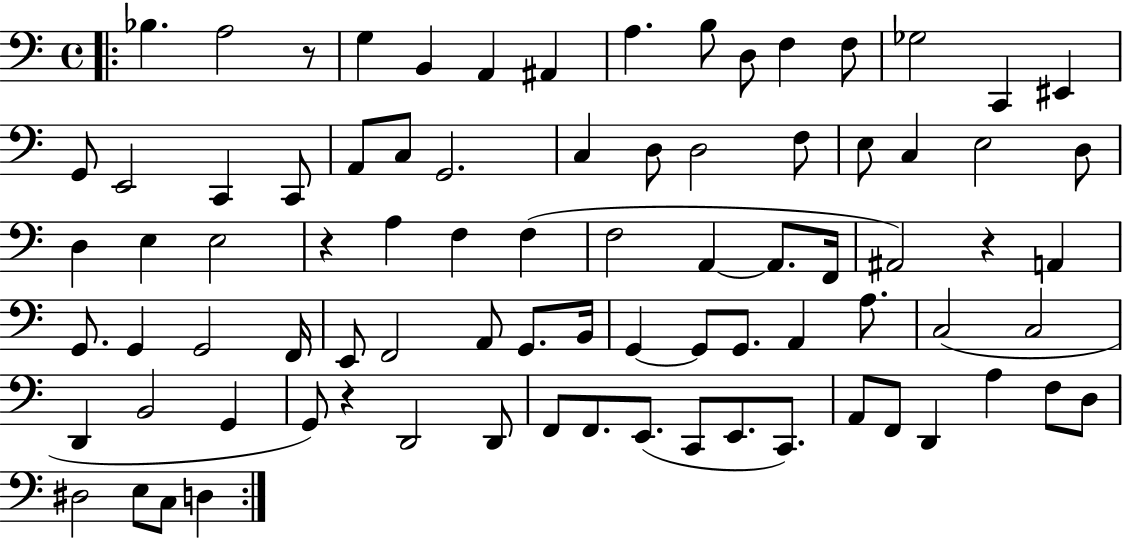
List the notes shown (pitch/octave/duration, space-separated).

Bb3/q. A3/h R/e G3/q B2/q A2/q A#2/q A3/q. B3/e D3/e F3/q F3/e Gb3/h C2/q E#2/q G2/e E2/h C2/q C2/e A2/e C3/e G2/h. C3/q D3/e D3/h F3/e E3/e C3/q E3/h D3/e D3/q E3/q E3/h R/q A3/q F3/q F3/q F3/h A2/q A2/e. F2/s A#2/h R/q A2/q G2/e. G2/q G2/h F2/s E2/e F2/h A2/e G2/e. B2/s G2/q G2/e G2/e. A2/q A3/e. C3/h C3/h D2/q B2/h G2/q G2/e R/q D2/h D2/e F2/e F2/e. E2/e. C2/e E2/e. C2/e. A2/e F2/e D2/q A3/q F3/e D3/e D#3/h E3/e C3/e D3/q